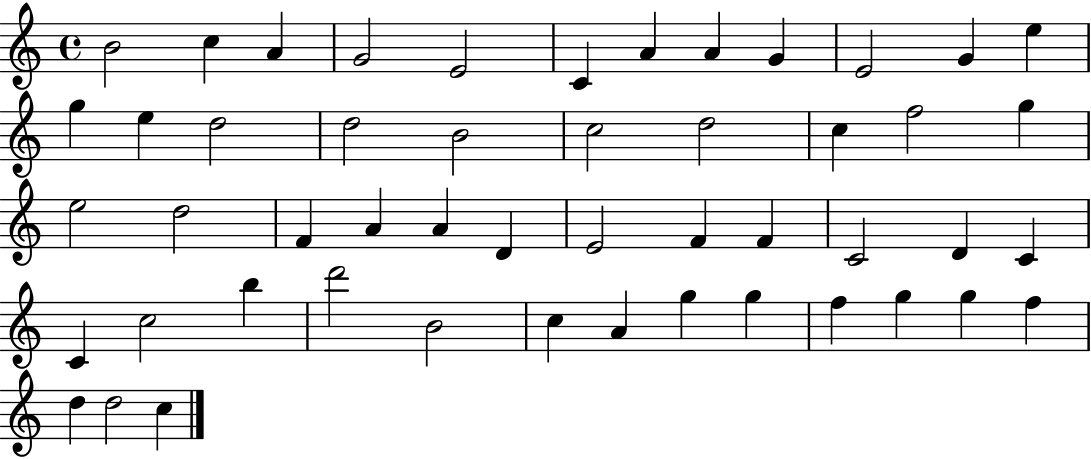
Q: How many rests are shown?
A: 0